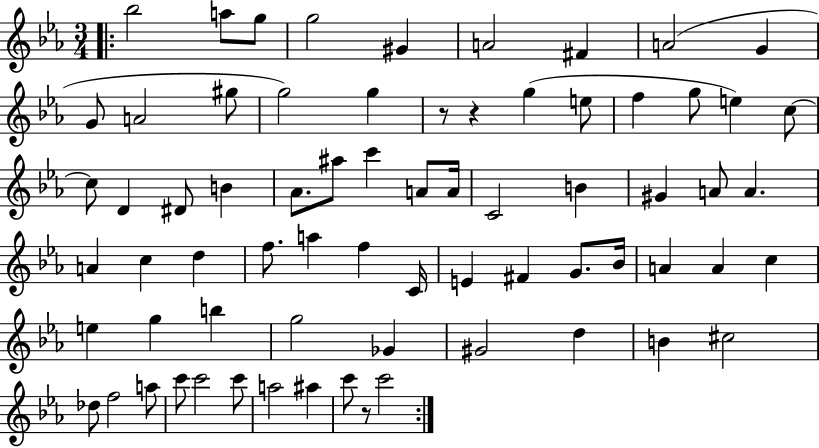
Bb5/h A5/e G5/e G5/h G#4/q A4/h F#4/q A4/h G4/q G4/e A4/h G#5/e G5/h G5/q R/e R/q G5/q E5/e F5/q G5/e E5/q C5/e C5/e D4/q D#4/e B4/q Ab4/e. A#5/e C6/q A4/e A4/s C4/h B4/q G#4/q A4/e A4/q. A4/q C5/q D5/q F5/e. A5/q F5/q C4/s E4/q F#4/q G4/e. Bb4/s A4/q A4/q C5/q E5/q G5/q B5/q G5/h Gb4/q G#4/h D5/q B4/q C#5/h Db5/e F5/h A5/e C6/e C6/h C6/e A5/h A#5/q C6/e R/e C6/h